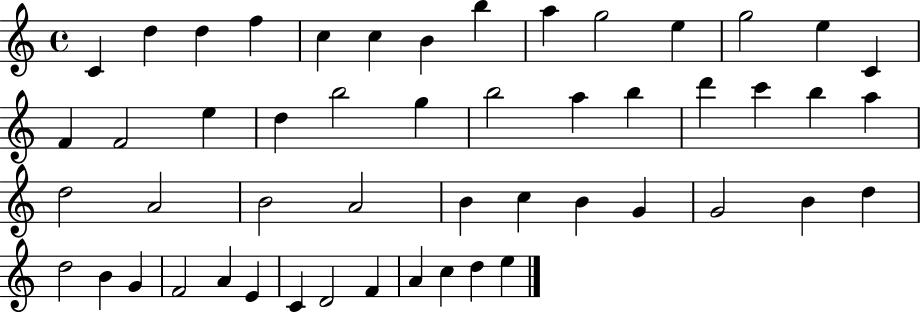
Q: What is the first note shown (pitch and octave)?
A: C4